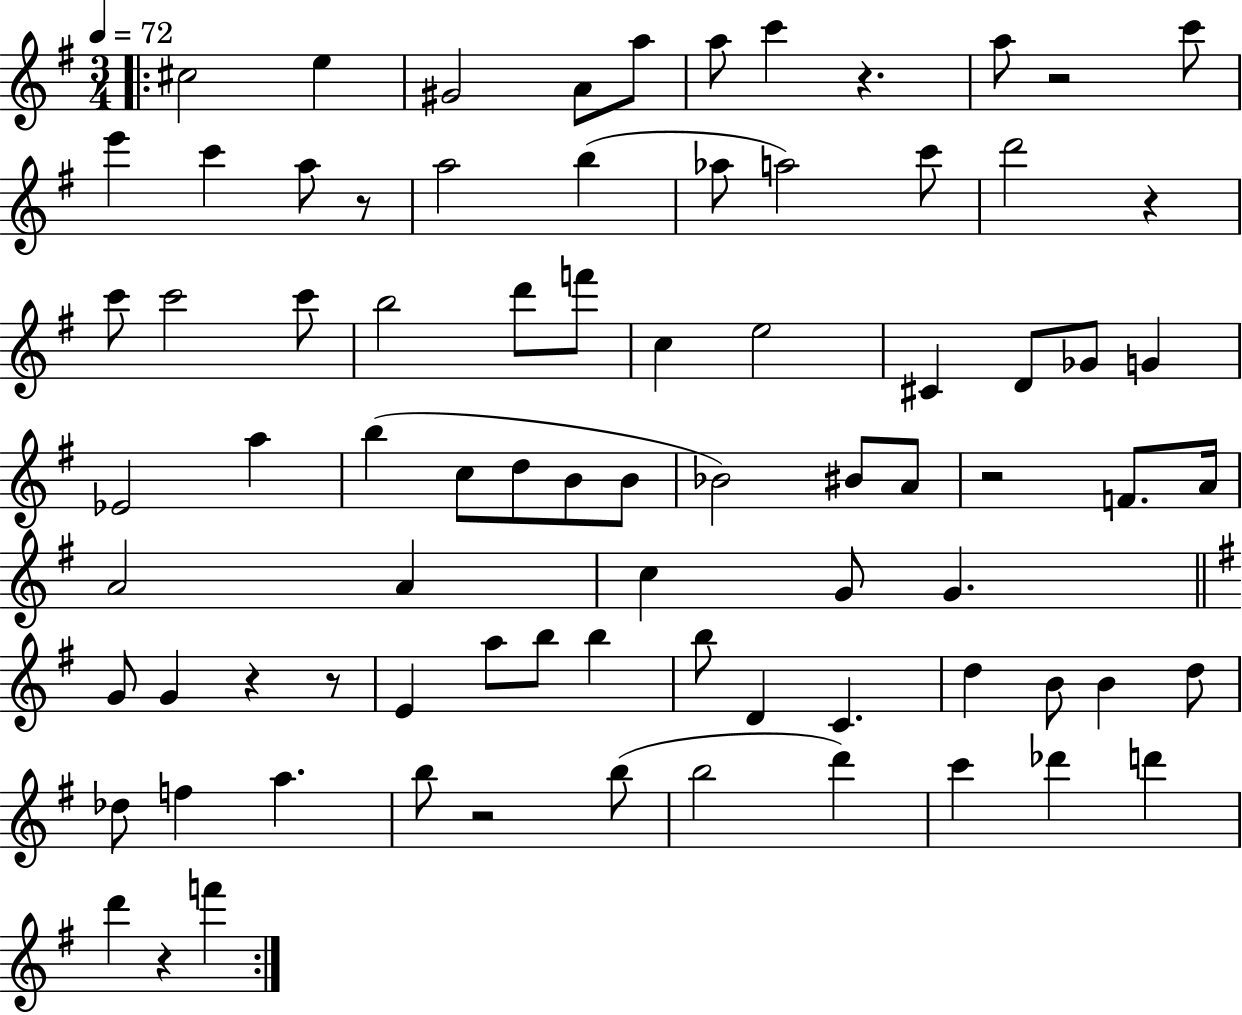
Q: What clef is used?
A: treble